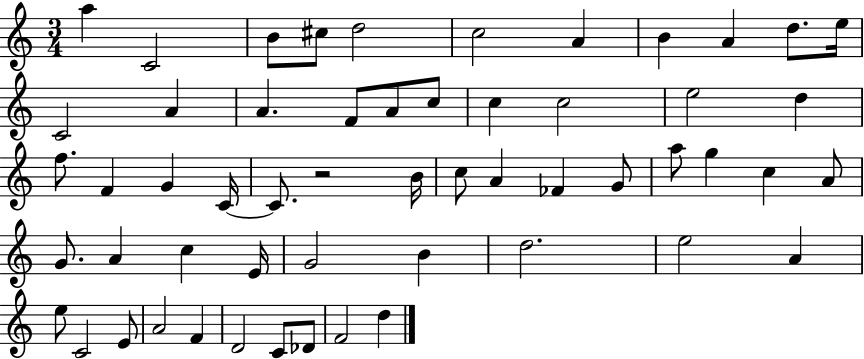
A5/q C4/h B4/e C#5/e D5/h C5/h A4/q B4/q A4/q D5/e. E5/s C4/h A4/q A4/q. F4/e A4/e C5/e C5/q C5/h E5/h D5/q F5/e. F4/q G4/q C4/s C4/e. R/h B4/s C5/e A4/q Fb4/q G4/e A5/e G5/q C5/q A4/e G4/e. A4/q C5/q E4/s G4/h B4/q D5/h. E5/h A4/q E5/e C4/h E4/e A4/h F4/q D4/h C4/e Db4/e F4/h D5/q